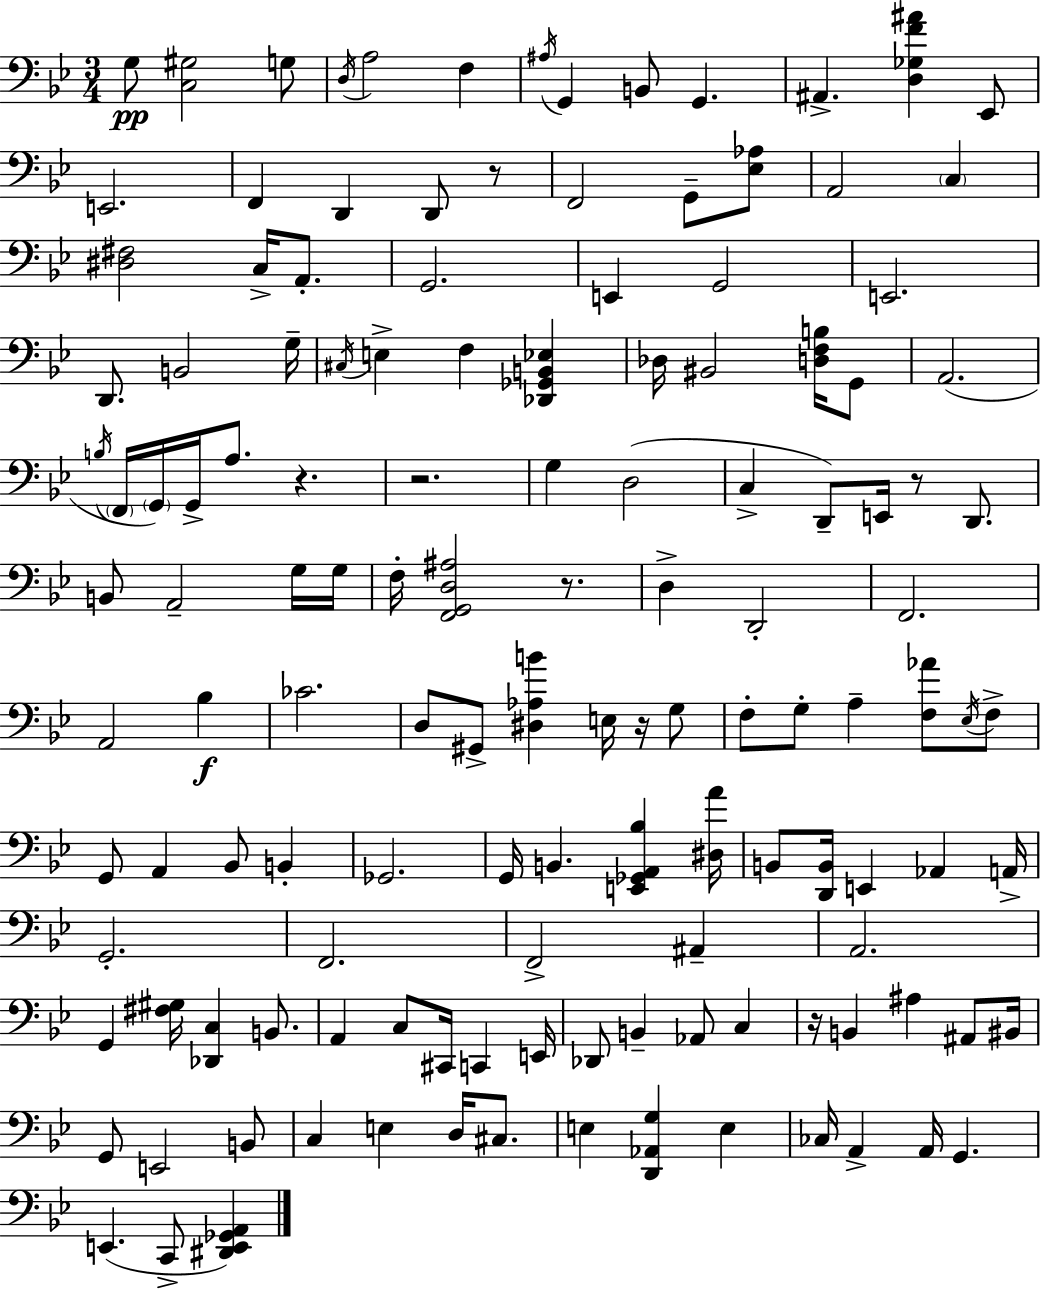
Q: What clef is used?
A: bass